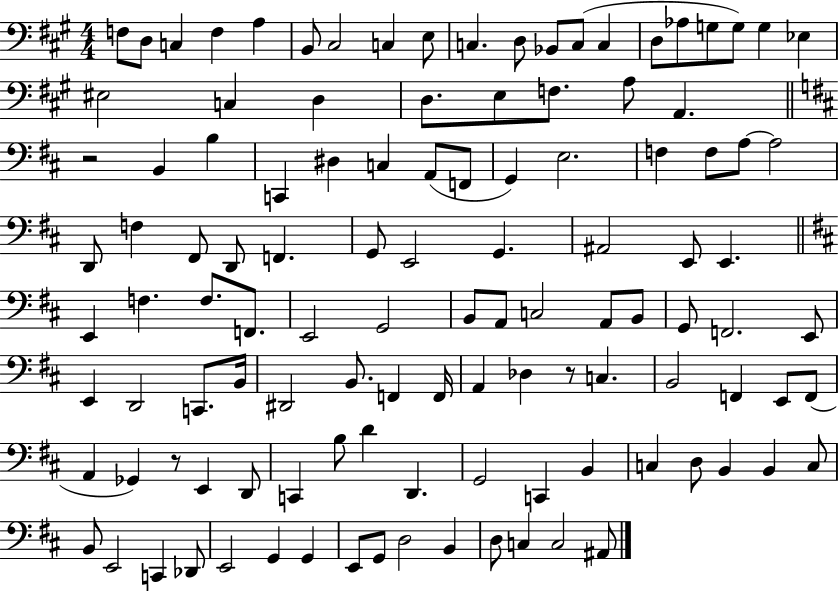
F3/e D3/e C3/q F3/q A3/q B2/e C#3/h C3/q E3/e C3/q. D3/e Bb2/e C3/e C3/q D3/e Ab3/e G3/e G3/e G3/q Eb3/q E#3/h C3/q D3/q D3/e. E3/e F3/e. A3/e A2/q. R/h B2/q B3/q C2/q D#3/q C3/q A2/e F2/e G2/q E3/h. F3/q F3/e A3/e A3/h D2/e F3/q F#2/e D2/e F2/q. G2/e E2/h G2/q. A#2/h E2/e E2/q. E2/q F3/q. F3/e. F2/e. E2/h G2/h B2/e A2/e C3/h A2/e B2/e G2/e F2/h. E2/e E2/q D2/h C2/e. B2/s D#2/h B2/e. F2/q F2/s A2/q Db3/q R/e C3/q. B2/h F2/q E2/e F2/e A2/q Gb2/q R/e E2/q D2/e C2/q B3/e D4/q D2/q. G2/h C2/q B2/q C3/q D3/e B2/q B2/q C3/e B2/e E2/h C2/q Db2/e E2/h G2/q G2/q E2/e G2/e D3/h B2/q D3/e C3/q C3/h A#2/e